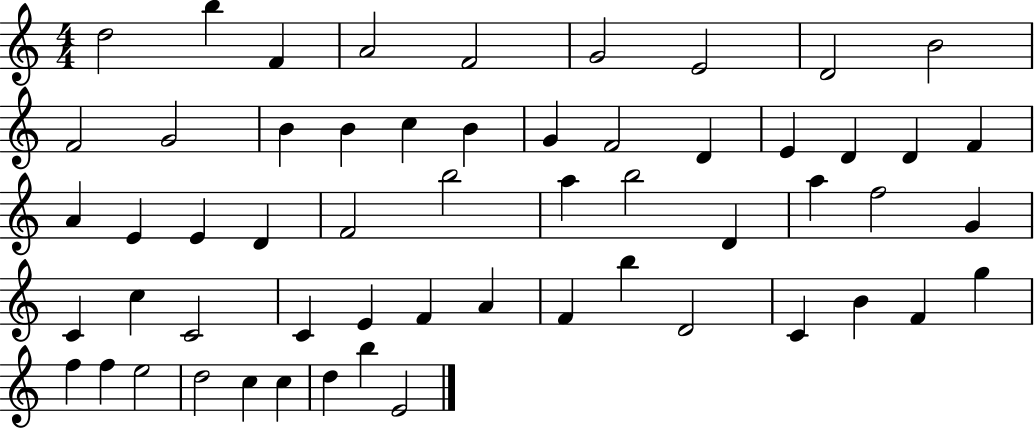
{
  \clef treble
  \numericTimeSignature
  \time 4/4
  \key c \major
  d''2 b''4 f'4 | a'2 f'2 | g'2 e'2 | d'2 b'2 | \break f'2 g'2 | b'4 b'4 c''4 b'4 | g'4 f'2 d'4 | e'4 d'4 d'4 f'4 | \break a'4 e'4 e'4 d'4 | f'2 b''2 | a''4 b''2 d'4 | a''4 f''2 g'4 | \break c'4 c''4 c'2 | c'4 e'4 f'4 a'4 | f'4 b''4 d'2 | c'4 b'4 f'4 g''4 | \break f''4 f''4 e''2 | d''2 c''4 c''4 | d''4 b''4 e'2 | \bar "|."
}